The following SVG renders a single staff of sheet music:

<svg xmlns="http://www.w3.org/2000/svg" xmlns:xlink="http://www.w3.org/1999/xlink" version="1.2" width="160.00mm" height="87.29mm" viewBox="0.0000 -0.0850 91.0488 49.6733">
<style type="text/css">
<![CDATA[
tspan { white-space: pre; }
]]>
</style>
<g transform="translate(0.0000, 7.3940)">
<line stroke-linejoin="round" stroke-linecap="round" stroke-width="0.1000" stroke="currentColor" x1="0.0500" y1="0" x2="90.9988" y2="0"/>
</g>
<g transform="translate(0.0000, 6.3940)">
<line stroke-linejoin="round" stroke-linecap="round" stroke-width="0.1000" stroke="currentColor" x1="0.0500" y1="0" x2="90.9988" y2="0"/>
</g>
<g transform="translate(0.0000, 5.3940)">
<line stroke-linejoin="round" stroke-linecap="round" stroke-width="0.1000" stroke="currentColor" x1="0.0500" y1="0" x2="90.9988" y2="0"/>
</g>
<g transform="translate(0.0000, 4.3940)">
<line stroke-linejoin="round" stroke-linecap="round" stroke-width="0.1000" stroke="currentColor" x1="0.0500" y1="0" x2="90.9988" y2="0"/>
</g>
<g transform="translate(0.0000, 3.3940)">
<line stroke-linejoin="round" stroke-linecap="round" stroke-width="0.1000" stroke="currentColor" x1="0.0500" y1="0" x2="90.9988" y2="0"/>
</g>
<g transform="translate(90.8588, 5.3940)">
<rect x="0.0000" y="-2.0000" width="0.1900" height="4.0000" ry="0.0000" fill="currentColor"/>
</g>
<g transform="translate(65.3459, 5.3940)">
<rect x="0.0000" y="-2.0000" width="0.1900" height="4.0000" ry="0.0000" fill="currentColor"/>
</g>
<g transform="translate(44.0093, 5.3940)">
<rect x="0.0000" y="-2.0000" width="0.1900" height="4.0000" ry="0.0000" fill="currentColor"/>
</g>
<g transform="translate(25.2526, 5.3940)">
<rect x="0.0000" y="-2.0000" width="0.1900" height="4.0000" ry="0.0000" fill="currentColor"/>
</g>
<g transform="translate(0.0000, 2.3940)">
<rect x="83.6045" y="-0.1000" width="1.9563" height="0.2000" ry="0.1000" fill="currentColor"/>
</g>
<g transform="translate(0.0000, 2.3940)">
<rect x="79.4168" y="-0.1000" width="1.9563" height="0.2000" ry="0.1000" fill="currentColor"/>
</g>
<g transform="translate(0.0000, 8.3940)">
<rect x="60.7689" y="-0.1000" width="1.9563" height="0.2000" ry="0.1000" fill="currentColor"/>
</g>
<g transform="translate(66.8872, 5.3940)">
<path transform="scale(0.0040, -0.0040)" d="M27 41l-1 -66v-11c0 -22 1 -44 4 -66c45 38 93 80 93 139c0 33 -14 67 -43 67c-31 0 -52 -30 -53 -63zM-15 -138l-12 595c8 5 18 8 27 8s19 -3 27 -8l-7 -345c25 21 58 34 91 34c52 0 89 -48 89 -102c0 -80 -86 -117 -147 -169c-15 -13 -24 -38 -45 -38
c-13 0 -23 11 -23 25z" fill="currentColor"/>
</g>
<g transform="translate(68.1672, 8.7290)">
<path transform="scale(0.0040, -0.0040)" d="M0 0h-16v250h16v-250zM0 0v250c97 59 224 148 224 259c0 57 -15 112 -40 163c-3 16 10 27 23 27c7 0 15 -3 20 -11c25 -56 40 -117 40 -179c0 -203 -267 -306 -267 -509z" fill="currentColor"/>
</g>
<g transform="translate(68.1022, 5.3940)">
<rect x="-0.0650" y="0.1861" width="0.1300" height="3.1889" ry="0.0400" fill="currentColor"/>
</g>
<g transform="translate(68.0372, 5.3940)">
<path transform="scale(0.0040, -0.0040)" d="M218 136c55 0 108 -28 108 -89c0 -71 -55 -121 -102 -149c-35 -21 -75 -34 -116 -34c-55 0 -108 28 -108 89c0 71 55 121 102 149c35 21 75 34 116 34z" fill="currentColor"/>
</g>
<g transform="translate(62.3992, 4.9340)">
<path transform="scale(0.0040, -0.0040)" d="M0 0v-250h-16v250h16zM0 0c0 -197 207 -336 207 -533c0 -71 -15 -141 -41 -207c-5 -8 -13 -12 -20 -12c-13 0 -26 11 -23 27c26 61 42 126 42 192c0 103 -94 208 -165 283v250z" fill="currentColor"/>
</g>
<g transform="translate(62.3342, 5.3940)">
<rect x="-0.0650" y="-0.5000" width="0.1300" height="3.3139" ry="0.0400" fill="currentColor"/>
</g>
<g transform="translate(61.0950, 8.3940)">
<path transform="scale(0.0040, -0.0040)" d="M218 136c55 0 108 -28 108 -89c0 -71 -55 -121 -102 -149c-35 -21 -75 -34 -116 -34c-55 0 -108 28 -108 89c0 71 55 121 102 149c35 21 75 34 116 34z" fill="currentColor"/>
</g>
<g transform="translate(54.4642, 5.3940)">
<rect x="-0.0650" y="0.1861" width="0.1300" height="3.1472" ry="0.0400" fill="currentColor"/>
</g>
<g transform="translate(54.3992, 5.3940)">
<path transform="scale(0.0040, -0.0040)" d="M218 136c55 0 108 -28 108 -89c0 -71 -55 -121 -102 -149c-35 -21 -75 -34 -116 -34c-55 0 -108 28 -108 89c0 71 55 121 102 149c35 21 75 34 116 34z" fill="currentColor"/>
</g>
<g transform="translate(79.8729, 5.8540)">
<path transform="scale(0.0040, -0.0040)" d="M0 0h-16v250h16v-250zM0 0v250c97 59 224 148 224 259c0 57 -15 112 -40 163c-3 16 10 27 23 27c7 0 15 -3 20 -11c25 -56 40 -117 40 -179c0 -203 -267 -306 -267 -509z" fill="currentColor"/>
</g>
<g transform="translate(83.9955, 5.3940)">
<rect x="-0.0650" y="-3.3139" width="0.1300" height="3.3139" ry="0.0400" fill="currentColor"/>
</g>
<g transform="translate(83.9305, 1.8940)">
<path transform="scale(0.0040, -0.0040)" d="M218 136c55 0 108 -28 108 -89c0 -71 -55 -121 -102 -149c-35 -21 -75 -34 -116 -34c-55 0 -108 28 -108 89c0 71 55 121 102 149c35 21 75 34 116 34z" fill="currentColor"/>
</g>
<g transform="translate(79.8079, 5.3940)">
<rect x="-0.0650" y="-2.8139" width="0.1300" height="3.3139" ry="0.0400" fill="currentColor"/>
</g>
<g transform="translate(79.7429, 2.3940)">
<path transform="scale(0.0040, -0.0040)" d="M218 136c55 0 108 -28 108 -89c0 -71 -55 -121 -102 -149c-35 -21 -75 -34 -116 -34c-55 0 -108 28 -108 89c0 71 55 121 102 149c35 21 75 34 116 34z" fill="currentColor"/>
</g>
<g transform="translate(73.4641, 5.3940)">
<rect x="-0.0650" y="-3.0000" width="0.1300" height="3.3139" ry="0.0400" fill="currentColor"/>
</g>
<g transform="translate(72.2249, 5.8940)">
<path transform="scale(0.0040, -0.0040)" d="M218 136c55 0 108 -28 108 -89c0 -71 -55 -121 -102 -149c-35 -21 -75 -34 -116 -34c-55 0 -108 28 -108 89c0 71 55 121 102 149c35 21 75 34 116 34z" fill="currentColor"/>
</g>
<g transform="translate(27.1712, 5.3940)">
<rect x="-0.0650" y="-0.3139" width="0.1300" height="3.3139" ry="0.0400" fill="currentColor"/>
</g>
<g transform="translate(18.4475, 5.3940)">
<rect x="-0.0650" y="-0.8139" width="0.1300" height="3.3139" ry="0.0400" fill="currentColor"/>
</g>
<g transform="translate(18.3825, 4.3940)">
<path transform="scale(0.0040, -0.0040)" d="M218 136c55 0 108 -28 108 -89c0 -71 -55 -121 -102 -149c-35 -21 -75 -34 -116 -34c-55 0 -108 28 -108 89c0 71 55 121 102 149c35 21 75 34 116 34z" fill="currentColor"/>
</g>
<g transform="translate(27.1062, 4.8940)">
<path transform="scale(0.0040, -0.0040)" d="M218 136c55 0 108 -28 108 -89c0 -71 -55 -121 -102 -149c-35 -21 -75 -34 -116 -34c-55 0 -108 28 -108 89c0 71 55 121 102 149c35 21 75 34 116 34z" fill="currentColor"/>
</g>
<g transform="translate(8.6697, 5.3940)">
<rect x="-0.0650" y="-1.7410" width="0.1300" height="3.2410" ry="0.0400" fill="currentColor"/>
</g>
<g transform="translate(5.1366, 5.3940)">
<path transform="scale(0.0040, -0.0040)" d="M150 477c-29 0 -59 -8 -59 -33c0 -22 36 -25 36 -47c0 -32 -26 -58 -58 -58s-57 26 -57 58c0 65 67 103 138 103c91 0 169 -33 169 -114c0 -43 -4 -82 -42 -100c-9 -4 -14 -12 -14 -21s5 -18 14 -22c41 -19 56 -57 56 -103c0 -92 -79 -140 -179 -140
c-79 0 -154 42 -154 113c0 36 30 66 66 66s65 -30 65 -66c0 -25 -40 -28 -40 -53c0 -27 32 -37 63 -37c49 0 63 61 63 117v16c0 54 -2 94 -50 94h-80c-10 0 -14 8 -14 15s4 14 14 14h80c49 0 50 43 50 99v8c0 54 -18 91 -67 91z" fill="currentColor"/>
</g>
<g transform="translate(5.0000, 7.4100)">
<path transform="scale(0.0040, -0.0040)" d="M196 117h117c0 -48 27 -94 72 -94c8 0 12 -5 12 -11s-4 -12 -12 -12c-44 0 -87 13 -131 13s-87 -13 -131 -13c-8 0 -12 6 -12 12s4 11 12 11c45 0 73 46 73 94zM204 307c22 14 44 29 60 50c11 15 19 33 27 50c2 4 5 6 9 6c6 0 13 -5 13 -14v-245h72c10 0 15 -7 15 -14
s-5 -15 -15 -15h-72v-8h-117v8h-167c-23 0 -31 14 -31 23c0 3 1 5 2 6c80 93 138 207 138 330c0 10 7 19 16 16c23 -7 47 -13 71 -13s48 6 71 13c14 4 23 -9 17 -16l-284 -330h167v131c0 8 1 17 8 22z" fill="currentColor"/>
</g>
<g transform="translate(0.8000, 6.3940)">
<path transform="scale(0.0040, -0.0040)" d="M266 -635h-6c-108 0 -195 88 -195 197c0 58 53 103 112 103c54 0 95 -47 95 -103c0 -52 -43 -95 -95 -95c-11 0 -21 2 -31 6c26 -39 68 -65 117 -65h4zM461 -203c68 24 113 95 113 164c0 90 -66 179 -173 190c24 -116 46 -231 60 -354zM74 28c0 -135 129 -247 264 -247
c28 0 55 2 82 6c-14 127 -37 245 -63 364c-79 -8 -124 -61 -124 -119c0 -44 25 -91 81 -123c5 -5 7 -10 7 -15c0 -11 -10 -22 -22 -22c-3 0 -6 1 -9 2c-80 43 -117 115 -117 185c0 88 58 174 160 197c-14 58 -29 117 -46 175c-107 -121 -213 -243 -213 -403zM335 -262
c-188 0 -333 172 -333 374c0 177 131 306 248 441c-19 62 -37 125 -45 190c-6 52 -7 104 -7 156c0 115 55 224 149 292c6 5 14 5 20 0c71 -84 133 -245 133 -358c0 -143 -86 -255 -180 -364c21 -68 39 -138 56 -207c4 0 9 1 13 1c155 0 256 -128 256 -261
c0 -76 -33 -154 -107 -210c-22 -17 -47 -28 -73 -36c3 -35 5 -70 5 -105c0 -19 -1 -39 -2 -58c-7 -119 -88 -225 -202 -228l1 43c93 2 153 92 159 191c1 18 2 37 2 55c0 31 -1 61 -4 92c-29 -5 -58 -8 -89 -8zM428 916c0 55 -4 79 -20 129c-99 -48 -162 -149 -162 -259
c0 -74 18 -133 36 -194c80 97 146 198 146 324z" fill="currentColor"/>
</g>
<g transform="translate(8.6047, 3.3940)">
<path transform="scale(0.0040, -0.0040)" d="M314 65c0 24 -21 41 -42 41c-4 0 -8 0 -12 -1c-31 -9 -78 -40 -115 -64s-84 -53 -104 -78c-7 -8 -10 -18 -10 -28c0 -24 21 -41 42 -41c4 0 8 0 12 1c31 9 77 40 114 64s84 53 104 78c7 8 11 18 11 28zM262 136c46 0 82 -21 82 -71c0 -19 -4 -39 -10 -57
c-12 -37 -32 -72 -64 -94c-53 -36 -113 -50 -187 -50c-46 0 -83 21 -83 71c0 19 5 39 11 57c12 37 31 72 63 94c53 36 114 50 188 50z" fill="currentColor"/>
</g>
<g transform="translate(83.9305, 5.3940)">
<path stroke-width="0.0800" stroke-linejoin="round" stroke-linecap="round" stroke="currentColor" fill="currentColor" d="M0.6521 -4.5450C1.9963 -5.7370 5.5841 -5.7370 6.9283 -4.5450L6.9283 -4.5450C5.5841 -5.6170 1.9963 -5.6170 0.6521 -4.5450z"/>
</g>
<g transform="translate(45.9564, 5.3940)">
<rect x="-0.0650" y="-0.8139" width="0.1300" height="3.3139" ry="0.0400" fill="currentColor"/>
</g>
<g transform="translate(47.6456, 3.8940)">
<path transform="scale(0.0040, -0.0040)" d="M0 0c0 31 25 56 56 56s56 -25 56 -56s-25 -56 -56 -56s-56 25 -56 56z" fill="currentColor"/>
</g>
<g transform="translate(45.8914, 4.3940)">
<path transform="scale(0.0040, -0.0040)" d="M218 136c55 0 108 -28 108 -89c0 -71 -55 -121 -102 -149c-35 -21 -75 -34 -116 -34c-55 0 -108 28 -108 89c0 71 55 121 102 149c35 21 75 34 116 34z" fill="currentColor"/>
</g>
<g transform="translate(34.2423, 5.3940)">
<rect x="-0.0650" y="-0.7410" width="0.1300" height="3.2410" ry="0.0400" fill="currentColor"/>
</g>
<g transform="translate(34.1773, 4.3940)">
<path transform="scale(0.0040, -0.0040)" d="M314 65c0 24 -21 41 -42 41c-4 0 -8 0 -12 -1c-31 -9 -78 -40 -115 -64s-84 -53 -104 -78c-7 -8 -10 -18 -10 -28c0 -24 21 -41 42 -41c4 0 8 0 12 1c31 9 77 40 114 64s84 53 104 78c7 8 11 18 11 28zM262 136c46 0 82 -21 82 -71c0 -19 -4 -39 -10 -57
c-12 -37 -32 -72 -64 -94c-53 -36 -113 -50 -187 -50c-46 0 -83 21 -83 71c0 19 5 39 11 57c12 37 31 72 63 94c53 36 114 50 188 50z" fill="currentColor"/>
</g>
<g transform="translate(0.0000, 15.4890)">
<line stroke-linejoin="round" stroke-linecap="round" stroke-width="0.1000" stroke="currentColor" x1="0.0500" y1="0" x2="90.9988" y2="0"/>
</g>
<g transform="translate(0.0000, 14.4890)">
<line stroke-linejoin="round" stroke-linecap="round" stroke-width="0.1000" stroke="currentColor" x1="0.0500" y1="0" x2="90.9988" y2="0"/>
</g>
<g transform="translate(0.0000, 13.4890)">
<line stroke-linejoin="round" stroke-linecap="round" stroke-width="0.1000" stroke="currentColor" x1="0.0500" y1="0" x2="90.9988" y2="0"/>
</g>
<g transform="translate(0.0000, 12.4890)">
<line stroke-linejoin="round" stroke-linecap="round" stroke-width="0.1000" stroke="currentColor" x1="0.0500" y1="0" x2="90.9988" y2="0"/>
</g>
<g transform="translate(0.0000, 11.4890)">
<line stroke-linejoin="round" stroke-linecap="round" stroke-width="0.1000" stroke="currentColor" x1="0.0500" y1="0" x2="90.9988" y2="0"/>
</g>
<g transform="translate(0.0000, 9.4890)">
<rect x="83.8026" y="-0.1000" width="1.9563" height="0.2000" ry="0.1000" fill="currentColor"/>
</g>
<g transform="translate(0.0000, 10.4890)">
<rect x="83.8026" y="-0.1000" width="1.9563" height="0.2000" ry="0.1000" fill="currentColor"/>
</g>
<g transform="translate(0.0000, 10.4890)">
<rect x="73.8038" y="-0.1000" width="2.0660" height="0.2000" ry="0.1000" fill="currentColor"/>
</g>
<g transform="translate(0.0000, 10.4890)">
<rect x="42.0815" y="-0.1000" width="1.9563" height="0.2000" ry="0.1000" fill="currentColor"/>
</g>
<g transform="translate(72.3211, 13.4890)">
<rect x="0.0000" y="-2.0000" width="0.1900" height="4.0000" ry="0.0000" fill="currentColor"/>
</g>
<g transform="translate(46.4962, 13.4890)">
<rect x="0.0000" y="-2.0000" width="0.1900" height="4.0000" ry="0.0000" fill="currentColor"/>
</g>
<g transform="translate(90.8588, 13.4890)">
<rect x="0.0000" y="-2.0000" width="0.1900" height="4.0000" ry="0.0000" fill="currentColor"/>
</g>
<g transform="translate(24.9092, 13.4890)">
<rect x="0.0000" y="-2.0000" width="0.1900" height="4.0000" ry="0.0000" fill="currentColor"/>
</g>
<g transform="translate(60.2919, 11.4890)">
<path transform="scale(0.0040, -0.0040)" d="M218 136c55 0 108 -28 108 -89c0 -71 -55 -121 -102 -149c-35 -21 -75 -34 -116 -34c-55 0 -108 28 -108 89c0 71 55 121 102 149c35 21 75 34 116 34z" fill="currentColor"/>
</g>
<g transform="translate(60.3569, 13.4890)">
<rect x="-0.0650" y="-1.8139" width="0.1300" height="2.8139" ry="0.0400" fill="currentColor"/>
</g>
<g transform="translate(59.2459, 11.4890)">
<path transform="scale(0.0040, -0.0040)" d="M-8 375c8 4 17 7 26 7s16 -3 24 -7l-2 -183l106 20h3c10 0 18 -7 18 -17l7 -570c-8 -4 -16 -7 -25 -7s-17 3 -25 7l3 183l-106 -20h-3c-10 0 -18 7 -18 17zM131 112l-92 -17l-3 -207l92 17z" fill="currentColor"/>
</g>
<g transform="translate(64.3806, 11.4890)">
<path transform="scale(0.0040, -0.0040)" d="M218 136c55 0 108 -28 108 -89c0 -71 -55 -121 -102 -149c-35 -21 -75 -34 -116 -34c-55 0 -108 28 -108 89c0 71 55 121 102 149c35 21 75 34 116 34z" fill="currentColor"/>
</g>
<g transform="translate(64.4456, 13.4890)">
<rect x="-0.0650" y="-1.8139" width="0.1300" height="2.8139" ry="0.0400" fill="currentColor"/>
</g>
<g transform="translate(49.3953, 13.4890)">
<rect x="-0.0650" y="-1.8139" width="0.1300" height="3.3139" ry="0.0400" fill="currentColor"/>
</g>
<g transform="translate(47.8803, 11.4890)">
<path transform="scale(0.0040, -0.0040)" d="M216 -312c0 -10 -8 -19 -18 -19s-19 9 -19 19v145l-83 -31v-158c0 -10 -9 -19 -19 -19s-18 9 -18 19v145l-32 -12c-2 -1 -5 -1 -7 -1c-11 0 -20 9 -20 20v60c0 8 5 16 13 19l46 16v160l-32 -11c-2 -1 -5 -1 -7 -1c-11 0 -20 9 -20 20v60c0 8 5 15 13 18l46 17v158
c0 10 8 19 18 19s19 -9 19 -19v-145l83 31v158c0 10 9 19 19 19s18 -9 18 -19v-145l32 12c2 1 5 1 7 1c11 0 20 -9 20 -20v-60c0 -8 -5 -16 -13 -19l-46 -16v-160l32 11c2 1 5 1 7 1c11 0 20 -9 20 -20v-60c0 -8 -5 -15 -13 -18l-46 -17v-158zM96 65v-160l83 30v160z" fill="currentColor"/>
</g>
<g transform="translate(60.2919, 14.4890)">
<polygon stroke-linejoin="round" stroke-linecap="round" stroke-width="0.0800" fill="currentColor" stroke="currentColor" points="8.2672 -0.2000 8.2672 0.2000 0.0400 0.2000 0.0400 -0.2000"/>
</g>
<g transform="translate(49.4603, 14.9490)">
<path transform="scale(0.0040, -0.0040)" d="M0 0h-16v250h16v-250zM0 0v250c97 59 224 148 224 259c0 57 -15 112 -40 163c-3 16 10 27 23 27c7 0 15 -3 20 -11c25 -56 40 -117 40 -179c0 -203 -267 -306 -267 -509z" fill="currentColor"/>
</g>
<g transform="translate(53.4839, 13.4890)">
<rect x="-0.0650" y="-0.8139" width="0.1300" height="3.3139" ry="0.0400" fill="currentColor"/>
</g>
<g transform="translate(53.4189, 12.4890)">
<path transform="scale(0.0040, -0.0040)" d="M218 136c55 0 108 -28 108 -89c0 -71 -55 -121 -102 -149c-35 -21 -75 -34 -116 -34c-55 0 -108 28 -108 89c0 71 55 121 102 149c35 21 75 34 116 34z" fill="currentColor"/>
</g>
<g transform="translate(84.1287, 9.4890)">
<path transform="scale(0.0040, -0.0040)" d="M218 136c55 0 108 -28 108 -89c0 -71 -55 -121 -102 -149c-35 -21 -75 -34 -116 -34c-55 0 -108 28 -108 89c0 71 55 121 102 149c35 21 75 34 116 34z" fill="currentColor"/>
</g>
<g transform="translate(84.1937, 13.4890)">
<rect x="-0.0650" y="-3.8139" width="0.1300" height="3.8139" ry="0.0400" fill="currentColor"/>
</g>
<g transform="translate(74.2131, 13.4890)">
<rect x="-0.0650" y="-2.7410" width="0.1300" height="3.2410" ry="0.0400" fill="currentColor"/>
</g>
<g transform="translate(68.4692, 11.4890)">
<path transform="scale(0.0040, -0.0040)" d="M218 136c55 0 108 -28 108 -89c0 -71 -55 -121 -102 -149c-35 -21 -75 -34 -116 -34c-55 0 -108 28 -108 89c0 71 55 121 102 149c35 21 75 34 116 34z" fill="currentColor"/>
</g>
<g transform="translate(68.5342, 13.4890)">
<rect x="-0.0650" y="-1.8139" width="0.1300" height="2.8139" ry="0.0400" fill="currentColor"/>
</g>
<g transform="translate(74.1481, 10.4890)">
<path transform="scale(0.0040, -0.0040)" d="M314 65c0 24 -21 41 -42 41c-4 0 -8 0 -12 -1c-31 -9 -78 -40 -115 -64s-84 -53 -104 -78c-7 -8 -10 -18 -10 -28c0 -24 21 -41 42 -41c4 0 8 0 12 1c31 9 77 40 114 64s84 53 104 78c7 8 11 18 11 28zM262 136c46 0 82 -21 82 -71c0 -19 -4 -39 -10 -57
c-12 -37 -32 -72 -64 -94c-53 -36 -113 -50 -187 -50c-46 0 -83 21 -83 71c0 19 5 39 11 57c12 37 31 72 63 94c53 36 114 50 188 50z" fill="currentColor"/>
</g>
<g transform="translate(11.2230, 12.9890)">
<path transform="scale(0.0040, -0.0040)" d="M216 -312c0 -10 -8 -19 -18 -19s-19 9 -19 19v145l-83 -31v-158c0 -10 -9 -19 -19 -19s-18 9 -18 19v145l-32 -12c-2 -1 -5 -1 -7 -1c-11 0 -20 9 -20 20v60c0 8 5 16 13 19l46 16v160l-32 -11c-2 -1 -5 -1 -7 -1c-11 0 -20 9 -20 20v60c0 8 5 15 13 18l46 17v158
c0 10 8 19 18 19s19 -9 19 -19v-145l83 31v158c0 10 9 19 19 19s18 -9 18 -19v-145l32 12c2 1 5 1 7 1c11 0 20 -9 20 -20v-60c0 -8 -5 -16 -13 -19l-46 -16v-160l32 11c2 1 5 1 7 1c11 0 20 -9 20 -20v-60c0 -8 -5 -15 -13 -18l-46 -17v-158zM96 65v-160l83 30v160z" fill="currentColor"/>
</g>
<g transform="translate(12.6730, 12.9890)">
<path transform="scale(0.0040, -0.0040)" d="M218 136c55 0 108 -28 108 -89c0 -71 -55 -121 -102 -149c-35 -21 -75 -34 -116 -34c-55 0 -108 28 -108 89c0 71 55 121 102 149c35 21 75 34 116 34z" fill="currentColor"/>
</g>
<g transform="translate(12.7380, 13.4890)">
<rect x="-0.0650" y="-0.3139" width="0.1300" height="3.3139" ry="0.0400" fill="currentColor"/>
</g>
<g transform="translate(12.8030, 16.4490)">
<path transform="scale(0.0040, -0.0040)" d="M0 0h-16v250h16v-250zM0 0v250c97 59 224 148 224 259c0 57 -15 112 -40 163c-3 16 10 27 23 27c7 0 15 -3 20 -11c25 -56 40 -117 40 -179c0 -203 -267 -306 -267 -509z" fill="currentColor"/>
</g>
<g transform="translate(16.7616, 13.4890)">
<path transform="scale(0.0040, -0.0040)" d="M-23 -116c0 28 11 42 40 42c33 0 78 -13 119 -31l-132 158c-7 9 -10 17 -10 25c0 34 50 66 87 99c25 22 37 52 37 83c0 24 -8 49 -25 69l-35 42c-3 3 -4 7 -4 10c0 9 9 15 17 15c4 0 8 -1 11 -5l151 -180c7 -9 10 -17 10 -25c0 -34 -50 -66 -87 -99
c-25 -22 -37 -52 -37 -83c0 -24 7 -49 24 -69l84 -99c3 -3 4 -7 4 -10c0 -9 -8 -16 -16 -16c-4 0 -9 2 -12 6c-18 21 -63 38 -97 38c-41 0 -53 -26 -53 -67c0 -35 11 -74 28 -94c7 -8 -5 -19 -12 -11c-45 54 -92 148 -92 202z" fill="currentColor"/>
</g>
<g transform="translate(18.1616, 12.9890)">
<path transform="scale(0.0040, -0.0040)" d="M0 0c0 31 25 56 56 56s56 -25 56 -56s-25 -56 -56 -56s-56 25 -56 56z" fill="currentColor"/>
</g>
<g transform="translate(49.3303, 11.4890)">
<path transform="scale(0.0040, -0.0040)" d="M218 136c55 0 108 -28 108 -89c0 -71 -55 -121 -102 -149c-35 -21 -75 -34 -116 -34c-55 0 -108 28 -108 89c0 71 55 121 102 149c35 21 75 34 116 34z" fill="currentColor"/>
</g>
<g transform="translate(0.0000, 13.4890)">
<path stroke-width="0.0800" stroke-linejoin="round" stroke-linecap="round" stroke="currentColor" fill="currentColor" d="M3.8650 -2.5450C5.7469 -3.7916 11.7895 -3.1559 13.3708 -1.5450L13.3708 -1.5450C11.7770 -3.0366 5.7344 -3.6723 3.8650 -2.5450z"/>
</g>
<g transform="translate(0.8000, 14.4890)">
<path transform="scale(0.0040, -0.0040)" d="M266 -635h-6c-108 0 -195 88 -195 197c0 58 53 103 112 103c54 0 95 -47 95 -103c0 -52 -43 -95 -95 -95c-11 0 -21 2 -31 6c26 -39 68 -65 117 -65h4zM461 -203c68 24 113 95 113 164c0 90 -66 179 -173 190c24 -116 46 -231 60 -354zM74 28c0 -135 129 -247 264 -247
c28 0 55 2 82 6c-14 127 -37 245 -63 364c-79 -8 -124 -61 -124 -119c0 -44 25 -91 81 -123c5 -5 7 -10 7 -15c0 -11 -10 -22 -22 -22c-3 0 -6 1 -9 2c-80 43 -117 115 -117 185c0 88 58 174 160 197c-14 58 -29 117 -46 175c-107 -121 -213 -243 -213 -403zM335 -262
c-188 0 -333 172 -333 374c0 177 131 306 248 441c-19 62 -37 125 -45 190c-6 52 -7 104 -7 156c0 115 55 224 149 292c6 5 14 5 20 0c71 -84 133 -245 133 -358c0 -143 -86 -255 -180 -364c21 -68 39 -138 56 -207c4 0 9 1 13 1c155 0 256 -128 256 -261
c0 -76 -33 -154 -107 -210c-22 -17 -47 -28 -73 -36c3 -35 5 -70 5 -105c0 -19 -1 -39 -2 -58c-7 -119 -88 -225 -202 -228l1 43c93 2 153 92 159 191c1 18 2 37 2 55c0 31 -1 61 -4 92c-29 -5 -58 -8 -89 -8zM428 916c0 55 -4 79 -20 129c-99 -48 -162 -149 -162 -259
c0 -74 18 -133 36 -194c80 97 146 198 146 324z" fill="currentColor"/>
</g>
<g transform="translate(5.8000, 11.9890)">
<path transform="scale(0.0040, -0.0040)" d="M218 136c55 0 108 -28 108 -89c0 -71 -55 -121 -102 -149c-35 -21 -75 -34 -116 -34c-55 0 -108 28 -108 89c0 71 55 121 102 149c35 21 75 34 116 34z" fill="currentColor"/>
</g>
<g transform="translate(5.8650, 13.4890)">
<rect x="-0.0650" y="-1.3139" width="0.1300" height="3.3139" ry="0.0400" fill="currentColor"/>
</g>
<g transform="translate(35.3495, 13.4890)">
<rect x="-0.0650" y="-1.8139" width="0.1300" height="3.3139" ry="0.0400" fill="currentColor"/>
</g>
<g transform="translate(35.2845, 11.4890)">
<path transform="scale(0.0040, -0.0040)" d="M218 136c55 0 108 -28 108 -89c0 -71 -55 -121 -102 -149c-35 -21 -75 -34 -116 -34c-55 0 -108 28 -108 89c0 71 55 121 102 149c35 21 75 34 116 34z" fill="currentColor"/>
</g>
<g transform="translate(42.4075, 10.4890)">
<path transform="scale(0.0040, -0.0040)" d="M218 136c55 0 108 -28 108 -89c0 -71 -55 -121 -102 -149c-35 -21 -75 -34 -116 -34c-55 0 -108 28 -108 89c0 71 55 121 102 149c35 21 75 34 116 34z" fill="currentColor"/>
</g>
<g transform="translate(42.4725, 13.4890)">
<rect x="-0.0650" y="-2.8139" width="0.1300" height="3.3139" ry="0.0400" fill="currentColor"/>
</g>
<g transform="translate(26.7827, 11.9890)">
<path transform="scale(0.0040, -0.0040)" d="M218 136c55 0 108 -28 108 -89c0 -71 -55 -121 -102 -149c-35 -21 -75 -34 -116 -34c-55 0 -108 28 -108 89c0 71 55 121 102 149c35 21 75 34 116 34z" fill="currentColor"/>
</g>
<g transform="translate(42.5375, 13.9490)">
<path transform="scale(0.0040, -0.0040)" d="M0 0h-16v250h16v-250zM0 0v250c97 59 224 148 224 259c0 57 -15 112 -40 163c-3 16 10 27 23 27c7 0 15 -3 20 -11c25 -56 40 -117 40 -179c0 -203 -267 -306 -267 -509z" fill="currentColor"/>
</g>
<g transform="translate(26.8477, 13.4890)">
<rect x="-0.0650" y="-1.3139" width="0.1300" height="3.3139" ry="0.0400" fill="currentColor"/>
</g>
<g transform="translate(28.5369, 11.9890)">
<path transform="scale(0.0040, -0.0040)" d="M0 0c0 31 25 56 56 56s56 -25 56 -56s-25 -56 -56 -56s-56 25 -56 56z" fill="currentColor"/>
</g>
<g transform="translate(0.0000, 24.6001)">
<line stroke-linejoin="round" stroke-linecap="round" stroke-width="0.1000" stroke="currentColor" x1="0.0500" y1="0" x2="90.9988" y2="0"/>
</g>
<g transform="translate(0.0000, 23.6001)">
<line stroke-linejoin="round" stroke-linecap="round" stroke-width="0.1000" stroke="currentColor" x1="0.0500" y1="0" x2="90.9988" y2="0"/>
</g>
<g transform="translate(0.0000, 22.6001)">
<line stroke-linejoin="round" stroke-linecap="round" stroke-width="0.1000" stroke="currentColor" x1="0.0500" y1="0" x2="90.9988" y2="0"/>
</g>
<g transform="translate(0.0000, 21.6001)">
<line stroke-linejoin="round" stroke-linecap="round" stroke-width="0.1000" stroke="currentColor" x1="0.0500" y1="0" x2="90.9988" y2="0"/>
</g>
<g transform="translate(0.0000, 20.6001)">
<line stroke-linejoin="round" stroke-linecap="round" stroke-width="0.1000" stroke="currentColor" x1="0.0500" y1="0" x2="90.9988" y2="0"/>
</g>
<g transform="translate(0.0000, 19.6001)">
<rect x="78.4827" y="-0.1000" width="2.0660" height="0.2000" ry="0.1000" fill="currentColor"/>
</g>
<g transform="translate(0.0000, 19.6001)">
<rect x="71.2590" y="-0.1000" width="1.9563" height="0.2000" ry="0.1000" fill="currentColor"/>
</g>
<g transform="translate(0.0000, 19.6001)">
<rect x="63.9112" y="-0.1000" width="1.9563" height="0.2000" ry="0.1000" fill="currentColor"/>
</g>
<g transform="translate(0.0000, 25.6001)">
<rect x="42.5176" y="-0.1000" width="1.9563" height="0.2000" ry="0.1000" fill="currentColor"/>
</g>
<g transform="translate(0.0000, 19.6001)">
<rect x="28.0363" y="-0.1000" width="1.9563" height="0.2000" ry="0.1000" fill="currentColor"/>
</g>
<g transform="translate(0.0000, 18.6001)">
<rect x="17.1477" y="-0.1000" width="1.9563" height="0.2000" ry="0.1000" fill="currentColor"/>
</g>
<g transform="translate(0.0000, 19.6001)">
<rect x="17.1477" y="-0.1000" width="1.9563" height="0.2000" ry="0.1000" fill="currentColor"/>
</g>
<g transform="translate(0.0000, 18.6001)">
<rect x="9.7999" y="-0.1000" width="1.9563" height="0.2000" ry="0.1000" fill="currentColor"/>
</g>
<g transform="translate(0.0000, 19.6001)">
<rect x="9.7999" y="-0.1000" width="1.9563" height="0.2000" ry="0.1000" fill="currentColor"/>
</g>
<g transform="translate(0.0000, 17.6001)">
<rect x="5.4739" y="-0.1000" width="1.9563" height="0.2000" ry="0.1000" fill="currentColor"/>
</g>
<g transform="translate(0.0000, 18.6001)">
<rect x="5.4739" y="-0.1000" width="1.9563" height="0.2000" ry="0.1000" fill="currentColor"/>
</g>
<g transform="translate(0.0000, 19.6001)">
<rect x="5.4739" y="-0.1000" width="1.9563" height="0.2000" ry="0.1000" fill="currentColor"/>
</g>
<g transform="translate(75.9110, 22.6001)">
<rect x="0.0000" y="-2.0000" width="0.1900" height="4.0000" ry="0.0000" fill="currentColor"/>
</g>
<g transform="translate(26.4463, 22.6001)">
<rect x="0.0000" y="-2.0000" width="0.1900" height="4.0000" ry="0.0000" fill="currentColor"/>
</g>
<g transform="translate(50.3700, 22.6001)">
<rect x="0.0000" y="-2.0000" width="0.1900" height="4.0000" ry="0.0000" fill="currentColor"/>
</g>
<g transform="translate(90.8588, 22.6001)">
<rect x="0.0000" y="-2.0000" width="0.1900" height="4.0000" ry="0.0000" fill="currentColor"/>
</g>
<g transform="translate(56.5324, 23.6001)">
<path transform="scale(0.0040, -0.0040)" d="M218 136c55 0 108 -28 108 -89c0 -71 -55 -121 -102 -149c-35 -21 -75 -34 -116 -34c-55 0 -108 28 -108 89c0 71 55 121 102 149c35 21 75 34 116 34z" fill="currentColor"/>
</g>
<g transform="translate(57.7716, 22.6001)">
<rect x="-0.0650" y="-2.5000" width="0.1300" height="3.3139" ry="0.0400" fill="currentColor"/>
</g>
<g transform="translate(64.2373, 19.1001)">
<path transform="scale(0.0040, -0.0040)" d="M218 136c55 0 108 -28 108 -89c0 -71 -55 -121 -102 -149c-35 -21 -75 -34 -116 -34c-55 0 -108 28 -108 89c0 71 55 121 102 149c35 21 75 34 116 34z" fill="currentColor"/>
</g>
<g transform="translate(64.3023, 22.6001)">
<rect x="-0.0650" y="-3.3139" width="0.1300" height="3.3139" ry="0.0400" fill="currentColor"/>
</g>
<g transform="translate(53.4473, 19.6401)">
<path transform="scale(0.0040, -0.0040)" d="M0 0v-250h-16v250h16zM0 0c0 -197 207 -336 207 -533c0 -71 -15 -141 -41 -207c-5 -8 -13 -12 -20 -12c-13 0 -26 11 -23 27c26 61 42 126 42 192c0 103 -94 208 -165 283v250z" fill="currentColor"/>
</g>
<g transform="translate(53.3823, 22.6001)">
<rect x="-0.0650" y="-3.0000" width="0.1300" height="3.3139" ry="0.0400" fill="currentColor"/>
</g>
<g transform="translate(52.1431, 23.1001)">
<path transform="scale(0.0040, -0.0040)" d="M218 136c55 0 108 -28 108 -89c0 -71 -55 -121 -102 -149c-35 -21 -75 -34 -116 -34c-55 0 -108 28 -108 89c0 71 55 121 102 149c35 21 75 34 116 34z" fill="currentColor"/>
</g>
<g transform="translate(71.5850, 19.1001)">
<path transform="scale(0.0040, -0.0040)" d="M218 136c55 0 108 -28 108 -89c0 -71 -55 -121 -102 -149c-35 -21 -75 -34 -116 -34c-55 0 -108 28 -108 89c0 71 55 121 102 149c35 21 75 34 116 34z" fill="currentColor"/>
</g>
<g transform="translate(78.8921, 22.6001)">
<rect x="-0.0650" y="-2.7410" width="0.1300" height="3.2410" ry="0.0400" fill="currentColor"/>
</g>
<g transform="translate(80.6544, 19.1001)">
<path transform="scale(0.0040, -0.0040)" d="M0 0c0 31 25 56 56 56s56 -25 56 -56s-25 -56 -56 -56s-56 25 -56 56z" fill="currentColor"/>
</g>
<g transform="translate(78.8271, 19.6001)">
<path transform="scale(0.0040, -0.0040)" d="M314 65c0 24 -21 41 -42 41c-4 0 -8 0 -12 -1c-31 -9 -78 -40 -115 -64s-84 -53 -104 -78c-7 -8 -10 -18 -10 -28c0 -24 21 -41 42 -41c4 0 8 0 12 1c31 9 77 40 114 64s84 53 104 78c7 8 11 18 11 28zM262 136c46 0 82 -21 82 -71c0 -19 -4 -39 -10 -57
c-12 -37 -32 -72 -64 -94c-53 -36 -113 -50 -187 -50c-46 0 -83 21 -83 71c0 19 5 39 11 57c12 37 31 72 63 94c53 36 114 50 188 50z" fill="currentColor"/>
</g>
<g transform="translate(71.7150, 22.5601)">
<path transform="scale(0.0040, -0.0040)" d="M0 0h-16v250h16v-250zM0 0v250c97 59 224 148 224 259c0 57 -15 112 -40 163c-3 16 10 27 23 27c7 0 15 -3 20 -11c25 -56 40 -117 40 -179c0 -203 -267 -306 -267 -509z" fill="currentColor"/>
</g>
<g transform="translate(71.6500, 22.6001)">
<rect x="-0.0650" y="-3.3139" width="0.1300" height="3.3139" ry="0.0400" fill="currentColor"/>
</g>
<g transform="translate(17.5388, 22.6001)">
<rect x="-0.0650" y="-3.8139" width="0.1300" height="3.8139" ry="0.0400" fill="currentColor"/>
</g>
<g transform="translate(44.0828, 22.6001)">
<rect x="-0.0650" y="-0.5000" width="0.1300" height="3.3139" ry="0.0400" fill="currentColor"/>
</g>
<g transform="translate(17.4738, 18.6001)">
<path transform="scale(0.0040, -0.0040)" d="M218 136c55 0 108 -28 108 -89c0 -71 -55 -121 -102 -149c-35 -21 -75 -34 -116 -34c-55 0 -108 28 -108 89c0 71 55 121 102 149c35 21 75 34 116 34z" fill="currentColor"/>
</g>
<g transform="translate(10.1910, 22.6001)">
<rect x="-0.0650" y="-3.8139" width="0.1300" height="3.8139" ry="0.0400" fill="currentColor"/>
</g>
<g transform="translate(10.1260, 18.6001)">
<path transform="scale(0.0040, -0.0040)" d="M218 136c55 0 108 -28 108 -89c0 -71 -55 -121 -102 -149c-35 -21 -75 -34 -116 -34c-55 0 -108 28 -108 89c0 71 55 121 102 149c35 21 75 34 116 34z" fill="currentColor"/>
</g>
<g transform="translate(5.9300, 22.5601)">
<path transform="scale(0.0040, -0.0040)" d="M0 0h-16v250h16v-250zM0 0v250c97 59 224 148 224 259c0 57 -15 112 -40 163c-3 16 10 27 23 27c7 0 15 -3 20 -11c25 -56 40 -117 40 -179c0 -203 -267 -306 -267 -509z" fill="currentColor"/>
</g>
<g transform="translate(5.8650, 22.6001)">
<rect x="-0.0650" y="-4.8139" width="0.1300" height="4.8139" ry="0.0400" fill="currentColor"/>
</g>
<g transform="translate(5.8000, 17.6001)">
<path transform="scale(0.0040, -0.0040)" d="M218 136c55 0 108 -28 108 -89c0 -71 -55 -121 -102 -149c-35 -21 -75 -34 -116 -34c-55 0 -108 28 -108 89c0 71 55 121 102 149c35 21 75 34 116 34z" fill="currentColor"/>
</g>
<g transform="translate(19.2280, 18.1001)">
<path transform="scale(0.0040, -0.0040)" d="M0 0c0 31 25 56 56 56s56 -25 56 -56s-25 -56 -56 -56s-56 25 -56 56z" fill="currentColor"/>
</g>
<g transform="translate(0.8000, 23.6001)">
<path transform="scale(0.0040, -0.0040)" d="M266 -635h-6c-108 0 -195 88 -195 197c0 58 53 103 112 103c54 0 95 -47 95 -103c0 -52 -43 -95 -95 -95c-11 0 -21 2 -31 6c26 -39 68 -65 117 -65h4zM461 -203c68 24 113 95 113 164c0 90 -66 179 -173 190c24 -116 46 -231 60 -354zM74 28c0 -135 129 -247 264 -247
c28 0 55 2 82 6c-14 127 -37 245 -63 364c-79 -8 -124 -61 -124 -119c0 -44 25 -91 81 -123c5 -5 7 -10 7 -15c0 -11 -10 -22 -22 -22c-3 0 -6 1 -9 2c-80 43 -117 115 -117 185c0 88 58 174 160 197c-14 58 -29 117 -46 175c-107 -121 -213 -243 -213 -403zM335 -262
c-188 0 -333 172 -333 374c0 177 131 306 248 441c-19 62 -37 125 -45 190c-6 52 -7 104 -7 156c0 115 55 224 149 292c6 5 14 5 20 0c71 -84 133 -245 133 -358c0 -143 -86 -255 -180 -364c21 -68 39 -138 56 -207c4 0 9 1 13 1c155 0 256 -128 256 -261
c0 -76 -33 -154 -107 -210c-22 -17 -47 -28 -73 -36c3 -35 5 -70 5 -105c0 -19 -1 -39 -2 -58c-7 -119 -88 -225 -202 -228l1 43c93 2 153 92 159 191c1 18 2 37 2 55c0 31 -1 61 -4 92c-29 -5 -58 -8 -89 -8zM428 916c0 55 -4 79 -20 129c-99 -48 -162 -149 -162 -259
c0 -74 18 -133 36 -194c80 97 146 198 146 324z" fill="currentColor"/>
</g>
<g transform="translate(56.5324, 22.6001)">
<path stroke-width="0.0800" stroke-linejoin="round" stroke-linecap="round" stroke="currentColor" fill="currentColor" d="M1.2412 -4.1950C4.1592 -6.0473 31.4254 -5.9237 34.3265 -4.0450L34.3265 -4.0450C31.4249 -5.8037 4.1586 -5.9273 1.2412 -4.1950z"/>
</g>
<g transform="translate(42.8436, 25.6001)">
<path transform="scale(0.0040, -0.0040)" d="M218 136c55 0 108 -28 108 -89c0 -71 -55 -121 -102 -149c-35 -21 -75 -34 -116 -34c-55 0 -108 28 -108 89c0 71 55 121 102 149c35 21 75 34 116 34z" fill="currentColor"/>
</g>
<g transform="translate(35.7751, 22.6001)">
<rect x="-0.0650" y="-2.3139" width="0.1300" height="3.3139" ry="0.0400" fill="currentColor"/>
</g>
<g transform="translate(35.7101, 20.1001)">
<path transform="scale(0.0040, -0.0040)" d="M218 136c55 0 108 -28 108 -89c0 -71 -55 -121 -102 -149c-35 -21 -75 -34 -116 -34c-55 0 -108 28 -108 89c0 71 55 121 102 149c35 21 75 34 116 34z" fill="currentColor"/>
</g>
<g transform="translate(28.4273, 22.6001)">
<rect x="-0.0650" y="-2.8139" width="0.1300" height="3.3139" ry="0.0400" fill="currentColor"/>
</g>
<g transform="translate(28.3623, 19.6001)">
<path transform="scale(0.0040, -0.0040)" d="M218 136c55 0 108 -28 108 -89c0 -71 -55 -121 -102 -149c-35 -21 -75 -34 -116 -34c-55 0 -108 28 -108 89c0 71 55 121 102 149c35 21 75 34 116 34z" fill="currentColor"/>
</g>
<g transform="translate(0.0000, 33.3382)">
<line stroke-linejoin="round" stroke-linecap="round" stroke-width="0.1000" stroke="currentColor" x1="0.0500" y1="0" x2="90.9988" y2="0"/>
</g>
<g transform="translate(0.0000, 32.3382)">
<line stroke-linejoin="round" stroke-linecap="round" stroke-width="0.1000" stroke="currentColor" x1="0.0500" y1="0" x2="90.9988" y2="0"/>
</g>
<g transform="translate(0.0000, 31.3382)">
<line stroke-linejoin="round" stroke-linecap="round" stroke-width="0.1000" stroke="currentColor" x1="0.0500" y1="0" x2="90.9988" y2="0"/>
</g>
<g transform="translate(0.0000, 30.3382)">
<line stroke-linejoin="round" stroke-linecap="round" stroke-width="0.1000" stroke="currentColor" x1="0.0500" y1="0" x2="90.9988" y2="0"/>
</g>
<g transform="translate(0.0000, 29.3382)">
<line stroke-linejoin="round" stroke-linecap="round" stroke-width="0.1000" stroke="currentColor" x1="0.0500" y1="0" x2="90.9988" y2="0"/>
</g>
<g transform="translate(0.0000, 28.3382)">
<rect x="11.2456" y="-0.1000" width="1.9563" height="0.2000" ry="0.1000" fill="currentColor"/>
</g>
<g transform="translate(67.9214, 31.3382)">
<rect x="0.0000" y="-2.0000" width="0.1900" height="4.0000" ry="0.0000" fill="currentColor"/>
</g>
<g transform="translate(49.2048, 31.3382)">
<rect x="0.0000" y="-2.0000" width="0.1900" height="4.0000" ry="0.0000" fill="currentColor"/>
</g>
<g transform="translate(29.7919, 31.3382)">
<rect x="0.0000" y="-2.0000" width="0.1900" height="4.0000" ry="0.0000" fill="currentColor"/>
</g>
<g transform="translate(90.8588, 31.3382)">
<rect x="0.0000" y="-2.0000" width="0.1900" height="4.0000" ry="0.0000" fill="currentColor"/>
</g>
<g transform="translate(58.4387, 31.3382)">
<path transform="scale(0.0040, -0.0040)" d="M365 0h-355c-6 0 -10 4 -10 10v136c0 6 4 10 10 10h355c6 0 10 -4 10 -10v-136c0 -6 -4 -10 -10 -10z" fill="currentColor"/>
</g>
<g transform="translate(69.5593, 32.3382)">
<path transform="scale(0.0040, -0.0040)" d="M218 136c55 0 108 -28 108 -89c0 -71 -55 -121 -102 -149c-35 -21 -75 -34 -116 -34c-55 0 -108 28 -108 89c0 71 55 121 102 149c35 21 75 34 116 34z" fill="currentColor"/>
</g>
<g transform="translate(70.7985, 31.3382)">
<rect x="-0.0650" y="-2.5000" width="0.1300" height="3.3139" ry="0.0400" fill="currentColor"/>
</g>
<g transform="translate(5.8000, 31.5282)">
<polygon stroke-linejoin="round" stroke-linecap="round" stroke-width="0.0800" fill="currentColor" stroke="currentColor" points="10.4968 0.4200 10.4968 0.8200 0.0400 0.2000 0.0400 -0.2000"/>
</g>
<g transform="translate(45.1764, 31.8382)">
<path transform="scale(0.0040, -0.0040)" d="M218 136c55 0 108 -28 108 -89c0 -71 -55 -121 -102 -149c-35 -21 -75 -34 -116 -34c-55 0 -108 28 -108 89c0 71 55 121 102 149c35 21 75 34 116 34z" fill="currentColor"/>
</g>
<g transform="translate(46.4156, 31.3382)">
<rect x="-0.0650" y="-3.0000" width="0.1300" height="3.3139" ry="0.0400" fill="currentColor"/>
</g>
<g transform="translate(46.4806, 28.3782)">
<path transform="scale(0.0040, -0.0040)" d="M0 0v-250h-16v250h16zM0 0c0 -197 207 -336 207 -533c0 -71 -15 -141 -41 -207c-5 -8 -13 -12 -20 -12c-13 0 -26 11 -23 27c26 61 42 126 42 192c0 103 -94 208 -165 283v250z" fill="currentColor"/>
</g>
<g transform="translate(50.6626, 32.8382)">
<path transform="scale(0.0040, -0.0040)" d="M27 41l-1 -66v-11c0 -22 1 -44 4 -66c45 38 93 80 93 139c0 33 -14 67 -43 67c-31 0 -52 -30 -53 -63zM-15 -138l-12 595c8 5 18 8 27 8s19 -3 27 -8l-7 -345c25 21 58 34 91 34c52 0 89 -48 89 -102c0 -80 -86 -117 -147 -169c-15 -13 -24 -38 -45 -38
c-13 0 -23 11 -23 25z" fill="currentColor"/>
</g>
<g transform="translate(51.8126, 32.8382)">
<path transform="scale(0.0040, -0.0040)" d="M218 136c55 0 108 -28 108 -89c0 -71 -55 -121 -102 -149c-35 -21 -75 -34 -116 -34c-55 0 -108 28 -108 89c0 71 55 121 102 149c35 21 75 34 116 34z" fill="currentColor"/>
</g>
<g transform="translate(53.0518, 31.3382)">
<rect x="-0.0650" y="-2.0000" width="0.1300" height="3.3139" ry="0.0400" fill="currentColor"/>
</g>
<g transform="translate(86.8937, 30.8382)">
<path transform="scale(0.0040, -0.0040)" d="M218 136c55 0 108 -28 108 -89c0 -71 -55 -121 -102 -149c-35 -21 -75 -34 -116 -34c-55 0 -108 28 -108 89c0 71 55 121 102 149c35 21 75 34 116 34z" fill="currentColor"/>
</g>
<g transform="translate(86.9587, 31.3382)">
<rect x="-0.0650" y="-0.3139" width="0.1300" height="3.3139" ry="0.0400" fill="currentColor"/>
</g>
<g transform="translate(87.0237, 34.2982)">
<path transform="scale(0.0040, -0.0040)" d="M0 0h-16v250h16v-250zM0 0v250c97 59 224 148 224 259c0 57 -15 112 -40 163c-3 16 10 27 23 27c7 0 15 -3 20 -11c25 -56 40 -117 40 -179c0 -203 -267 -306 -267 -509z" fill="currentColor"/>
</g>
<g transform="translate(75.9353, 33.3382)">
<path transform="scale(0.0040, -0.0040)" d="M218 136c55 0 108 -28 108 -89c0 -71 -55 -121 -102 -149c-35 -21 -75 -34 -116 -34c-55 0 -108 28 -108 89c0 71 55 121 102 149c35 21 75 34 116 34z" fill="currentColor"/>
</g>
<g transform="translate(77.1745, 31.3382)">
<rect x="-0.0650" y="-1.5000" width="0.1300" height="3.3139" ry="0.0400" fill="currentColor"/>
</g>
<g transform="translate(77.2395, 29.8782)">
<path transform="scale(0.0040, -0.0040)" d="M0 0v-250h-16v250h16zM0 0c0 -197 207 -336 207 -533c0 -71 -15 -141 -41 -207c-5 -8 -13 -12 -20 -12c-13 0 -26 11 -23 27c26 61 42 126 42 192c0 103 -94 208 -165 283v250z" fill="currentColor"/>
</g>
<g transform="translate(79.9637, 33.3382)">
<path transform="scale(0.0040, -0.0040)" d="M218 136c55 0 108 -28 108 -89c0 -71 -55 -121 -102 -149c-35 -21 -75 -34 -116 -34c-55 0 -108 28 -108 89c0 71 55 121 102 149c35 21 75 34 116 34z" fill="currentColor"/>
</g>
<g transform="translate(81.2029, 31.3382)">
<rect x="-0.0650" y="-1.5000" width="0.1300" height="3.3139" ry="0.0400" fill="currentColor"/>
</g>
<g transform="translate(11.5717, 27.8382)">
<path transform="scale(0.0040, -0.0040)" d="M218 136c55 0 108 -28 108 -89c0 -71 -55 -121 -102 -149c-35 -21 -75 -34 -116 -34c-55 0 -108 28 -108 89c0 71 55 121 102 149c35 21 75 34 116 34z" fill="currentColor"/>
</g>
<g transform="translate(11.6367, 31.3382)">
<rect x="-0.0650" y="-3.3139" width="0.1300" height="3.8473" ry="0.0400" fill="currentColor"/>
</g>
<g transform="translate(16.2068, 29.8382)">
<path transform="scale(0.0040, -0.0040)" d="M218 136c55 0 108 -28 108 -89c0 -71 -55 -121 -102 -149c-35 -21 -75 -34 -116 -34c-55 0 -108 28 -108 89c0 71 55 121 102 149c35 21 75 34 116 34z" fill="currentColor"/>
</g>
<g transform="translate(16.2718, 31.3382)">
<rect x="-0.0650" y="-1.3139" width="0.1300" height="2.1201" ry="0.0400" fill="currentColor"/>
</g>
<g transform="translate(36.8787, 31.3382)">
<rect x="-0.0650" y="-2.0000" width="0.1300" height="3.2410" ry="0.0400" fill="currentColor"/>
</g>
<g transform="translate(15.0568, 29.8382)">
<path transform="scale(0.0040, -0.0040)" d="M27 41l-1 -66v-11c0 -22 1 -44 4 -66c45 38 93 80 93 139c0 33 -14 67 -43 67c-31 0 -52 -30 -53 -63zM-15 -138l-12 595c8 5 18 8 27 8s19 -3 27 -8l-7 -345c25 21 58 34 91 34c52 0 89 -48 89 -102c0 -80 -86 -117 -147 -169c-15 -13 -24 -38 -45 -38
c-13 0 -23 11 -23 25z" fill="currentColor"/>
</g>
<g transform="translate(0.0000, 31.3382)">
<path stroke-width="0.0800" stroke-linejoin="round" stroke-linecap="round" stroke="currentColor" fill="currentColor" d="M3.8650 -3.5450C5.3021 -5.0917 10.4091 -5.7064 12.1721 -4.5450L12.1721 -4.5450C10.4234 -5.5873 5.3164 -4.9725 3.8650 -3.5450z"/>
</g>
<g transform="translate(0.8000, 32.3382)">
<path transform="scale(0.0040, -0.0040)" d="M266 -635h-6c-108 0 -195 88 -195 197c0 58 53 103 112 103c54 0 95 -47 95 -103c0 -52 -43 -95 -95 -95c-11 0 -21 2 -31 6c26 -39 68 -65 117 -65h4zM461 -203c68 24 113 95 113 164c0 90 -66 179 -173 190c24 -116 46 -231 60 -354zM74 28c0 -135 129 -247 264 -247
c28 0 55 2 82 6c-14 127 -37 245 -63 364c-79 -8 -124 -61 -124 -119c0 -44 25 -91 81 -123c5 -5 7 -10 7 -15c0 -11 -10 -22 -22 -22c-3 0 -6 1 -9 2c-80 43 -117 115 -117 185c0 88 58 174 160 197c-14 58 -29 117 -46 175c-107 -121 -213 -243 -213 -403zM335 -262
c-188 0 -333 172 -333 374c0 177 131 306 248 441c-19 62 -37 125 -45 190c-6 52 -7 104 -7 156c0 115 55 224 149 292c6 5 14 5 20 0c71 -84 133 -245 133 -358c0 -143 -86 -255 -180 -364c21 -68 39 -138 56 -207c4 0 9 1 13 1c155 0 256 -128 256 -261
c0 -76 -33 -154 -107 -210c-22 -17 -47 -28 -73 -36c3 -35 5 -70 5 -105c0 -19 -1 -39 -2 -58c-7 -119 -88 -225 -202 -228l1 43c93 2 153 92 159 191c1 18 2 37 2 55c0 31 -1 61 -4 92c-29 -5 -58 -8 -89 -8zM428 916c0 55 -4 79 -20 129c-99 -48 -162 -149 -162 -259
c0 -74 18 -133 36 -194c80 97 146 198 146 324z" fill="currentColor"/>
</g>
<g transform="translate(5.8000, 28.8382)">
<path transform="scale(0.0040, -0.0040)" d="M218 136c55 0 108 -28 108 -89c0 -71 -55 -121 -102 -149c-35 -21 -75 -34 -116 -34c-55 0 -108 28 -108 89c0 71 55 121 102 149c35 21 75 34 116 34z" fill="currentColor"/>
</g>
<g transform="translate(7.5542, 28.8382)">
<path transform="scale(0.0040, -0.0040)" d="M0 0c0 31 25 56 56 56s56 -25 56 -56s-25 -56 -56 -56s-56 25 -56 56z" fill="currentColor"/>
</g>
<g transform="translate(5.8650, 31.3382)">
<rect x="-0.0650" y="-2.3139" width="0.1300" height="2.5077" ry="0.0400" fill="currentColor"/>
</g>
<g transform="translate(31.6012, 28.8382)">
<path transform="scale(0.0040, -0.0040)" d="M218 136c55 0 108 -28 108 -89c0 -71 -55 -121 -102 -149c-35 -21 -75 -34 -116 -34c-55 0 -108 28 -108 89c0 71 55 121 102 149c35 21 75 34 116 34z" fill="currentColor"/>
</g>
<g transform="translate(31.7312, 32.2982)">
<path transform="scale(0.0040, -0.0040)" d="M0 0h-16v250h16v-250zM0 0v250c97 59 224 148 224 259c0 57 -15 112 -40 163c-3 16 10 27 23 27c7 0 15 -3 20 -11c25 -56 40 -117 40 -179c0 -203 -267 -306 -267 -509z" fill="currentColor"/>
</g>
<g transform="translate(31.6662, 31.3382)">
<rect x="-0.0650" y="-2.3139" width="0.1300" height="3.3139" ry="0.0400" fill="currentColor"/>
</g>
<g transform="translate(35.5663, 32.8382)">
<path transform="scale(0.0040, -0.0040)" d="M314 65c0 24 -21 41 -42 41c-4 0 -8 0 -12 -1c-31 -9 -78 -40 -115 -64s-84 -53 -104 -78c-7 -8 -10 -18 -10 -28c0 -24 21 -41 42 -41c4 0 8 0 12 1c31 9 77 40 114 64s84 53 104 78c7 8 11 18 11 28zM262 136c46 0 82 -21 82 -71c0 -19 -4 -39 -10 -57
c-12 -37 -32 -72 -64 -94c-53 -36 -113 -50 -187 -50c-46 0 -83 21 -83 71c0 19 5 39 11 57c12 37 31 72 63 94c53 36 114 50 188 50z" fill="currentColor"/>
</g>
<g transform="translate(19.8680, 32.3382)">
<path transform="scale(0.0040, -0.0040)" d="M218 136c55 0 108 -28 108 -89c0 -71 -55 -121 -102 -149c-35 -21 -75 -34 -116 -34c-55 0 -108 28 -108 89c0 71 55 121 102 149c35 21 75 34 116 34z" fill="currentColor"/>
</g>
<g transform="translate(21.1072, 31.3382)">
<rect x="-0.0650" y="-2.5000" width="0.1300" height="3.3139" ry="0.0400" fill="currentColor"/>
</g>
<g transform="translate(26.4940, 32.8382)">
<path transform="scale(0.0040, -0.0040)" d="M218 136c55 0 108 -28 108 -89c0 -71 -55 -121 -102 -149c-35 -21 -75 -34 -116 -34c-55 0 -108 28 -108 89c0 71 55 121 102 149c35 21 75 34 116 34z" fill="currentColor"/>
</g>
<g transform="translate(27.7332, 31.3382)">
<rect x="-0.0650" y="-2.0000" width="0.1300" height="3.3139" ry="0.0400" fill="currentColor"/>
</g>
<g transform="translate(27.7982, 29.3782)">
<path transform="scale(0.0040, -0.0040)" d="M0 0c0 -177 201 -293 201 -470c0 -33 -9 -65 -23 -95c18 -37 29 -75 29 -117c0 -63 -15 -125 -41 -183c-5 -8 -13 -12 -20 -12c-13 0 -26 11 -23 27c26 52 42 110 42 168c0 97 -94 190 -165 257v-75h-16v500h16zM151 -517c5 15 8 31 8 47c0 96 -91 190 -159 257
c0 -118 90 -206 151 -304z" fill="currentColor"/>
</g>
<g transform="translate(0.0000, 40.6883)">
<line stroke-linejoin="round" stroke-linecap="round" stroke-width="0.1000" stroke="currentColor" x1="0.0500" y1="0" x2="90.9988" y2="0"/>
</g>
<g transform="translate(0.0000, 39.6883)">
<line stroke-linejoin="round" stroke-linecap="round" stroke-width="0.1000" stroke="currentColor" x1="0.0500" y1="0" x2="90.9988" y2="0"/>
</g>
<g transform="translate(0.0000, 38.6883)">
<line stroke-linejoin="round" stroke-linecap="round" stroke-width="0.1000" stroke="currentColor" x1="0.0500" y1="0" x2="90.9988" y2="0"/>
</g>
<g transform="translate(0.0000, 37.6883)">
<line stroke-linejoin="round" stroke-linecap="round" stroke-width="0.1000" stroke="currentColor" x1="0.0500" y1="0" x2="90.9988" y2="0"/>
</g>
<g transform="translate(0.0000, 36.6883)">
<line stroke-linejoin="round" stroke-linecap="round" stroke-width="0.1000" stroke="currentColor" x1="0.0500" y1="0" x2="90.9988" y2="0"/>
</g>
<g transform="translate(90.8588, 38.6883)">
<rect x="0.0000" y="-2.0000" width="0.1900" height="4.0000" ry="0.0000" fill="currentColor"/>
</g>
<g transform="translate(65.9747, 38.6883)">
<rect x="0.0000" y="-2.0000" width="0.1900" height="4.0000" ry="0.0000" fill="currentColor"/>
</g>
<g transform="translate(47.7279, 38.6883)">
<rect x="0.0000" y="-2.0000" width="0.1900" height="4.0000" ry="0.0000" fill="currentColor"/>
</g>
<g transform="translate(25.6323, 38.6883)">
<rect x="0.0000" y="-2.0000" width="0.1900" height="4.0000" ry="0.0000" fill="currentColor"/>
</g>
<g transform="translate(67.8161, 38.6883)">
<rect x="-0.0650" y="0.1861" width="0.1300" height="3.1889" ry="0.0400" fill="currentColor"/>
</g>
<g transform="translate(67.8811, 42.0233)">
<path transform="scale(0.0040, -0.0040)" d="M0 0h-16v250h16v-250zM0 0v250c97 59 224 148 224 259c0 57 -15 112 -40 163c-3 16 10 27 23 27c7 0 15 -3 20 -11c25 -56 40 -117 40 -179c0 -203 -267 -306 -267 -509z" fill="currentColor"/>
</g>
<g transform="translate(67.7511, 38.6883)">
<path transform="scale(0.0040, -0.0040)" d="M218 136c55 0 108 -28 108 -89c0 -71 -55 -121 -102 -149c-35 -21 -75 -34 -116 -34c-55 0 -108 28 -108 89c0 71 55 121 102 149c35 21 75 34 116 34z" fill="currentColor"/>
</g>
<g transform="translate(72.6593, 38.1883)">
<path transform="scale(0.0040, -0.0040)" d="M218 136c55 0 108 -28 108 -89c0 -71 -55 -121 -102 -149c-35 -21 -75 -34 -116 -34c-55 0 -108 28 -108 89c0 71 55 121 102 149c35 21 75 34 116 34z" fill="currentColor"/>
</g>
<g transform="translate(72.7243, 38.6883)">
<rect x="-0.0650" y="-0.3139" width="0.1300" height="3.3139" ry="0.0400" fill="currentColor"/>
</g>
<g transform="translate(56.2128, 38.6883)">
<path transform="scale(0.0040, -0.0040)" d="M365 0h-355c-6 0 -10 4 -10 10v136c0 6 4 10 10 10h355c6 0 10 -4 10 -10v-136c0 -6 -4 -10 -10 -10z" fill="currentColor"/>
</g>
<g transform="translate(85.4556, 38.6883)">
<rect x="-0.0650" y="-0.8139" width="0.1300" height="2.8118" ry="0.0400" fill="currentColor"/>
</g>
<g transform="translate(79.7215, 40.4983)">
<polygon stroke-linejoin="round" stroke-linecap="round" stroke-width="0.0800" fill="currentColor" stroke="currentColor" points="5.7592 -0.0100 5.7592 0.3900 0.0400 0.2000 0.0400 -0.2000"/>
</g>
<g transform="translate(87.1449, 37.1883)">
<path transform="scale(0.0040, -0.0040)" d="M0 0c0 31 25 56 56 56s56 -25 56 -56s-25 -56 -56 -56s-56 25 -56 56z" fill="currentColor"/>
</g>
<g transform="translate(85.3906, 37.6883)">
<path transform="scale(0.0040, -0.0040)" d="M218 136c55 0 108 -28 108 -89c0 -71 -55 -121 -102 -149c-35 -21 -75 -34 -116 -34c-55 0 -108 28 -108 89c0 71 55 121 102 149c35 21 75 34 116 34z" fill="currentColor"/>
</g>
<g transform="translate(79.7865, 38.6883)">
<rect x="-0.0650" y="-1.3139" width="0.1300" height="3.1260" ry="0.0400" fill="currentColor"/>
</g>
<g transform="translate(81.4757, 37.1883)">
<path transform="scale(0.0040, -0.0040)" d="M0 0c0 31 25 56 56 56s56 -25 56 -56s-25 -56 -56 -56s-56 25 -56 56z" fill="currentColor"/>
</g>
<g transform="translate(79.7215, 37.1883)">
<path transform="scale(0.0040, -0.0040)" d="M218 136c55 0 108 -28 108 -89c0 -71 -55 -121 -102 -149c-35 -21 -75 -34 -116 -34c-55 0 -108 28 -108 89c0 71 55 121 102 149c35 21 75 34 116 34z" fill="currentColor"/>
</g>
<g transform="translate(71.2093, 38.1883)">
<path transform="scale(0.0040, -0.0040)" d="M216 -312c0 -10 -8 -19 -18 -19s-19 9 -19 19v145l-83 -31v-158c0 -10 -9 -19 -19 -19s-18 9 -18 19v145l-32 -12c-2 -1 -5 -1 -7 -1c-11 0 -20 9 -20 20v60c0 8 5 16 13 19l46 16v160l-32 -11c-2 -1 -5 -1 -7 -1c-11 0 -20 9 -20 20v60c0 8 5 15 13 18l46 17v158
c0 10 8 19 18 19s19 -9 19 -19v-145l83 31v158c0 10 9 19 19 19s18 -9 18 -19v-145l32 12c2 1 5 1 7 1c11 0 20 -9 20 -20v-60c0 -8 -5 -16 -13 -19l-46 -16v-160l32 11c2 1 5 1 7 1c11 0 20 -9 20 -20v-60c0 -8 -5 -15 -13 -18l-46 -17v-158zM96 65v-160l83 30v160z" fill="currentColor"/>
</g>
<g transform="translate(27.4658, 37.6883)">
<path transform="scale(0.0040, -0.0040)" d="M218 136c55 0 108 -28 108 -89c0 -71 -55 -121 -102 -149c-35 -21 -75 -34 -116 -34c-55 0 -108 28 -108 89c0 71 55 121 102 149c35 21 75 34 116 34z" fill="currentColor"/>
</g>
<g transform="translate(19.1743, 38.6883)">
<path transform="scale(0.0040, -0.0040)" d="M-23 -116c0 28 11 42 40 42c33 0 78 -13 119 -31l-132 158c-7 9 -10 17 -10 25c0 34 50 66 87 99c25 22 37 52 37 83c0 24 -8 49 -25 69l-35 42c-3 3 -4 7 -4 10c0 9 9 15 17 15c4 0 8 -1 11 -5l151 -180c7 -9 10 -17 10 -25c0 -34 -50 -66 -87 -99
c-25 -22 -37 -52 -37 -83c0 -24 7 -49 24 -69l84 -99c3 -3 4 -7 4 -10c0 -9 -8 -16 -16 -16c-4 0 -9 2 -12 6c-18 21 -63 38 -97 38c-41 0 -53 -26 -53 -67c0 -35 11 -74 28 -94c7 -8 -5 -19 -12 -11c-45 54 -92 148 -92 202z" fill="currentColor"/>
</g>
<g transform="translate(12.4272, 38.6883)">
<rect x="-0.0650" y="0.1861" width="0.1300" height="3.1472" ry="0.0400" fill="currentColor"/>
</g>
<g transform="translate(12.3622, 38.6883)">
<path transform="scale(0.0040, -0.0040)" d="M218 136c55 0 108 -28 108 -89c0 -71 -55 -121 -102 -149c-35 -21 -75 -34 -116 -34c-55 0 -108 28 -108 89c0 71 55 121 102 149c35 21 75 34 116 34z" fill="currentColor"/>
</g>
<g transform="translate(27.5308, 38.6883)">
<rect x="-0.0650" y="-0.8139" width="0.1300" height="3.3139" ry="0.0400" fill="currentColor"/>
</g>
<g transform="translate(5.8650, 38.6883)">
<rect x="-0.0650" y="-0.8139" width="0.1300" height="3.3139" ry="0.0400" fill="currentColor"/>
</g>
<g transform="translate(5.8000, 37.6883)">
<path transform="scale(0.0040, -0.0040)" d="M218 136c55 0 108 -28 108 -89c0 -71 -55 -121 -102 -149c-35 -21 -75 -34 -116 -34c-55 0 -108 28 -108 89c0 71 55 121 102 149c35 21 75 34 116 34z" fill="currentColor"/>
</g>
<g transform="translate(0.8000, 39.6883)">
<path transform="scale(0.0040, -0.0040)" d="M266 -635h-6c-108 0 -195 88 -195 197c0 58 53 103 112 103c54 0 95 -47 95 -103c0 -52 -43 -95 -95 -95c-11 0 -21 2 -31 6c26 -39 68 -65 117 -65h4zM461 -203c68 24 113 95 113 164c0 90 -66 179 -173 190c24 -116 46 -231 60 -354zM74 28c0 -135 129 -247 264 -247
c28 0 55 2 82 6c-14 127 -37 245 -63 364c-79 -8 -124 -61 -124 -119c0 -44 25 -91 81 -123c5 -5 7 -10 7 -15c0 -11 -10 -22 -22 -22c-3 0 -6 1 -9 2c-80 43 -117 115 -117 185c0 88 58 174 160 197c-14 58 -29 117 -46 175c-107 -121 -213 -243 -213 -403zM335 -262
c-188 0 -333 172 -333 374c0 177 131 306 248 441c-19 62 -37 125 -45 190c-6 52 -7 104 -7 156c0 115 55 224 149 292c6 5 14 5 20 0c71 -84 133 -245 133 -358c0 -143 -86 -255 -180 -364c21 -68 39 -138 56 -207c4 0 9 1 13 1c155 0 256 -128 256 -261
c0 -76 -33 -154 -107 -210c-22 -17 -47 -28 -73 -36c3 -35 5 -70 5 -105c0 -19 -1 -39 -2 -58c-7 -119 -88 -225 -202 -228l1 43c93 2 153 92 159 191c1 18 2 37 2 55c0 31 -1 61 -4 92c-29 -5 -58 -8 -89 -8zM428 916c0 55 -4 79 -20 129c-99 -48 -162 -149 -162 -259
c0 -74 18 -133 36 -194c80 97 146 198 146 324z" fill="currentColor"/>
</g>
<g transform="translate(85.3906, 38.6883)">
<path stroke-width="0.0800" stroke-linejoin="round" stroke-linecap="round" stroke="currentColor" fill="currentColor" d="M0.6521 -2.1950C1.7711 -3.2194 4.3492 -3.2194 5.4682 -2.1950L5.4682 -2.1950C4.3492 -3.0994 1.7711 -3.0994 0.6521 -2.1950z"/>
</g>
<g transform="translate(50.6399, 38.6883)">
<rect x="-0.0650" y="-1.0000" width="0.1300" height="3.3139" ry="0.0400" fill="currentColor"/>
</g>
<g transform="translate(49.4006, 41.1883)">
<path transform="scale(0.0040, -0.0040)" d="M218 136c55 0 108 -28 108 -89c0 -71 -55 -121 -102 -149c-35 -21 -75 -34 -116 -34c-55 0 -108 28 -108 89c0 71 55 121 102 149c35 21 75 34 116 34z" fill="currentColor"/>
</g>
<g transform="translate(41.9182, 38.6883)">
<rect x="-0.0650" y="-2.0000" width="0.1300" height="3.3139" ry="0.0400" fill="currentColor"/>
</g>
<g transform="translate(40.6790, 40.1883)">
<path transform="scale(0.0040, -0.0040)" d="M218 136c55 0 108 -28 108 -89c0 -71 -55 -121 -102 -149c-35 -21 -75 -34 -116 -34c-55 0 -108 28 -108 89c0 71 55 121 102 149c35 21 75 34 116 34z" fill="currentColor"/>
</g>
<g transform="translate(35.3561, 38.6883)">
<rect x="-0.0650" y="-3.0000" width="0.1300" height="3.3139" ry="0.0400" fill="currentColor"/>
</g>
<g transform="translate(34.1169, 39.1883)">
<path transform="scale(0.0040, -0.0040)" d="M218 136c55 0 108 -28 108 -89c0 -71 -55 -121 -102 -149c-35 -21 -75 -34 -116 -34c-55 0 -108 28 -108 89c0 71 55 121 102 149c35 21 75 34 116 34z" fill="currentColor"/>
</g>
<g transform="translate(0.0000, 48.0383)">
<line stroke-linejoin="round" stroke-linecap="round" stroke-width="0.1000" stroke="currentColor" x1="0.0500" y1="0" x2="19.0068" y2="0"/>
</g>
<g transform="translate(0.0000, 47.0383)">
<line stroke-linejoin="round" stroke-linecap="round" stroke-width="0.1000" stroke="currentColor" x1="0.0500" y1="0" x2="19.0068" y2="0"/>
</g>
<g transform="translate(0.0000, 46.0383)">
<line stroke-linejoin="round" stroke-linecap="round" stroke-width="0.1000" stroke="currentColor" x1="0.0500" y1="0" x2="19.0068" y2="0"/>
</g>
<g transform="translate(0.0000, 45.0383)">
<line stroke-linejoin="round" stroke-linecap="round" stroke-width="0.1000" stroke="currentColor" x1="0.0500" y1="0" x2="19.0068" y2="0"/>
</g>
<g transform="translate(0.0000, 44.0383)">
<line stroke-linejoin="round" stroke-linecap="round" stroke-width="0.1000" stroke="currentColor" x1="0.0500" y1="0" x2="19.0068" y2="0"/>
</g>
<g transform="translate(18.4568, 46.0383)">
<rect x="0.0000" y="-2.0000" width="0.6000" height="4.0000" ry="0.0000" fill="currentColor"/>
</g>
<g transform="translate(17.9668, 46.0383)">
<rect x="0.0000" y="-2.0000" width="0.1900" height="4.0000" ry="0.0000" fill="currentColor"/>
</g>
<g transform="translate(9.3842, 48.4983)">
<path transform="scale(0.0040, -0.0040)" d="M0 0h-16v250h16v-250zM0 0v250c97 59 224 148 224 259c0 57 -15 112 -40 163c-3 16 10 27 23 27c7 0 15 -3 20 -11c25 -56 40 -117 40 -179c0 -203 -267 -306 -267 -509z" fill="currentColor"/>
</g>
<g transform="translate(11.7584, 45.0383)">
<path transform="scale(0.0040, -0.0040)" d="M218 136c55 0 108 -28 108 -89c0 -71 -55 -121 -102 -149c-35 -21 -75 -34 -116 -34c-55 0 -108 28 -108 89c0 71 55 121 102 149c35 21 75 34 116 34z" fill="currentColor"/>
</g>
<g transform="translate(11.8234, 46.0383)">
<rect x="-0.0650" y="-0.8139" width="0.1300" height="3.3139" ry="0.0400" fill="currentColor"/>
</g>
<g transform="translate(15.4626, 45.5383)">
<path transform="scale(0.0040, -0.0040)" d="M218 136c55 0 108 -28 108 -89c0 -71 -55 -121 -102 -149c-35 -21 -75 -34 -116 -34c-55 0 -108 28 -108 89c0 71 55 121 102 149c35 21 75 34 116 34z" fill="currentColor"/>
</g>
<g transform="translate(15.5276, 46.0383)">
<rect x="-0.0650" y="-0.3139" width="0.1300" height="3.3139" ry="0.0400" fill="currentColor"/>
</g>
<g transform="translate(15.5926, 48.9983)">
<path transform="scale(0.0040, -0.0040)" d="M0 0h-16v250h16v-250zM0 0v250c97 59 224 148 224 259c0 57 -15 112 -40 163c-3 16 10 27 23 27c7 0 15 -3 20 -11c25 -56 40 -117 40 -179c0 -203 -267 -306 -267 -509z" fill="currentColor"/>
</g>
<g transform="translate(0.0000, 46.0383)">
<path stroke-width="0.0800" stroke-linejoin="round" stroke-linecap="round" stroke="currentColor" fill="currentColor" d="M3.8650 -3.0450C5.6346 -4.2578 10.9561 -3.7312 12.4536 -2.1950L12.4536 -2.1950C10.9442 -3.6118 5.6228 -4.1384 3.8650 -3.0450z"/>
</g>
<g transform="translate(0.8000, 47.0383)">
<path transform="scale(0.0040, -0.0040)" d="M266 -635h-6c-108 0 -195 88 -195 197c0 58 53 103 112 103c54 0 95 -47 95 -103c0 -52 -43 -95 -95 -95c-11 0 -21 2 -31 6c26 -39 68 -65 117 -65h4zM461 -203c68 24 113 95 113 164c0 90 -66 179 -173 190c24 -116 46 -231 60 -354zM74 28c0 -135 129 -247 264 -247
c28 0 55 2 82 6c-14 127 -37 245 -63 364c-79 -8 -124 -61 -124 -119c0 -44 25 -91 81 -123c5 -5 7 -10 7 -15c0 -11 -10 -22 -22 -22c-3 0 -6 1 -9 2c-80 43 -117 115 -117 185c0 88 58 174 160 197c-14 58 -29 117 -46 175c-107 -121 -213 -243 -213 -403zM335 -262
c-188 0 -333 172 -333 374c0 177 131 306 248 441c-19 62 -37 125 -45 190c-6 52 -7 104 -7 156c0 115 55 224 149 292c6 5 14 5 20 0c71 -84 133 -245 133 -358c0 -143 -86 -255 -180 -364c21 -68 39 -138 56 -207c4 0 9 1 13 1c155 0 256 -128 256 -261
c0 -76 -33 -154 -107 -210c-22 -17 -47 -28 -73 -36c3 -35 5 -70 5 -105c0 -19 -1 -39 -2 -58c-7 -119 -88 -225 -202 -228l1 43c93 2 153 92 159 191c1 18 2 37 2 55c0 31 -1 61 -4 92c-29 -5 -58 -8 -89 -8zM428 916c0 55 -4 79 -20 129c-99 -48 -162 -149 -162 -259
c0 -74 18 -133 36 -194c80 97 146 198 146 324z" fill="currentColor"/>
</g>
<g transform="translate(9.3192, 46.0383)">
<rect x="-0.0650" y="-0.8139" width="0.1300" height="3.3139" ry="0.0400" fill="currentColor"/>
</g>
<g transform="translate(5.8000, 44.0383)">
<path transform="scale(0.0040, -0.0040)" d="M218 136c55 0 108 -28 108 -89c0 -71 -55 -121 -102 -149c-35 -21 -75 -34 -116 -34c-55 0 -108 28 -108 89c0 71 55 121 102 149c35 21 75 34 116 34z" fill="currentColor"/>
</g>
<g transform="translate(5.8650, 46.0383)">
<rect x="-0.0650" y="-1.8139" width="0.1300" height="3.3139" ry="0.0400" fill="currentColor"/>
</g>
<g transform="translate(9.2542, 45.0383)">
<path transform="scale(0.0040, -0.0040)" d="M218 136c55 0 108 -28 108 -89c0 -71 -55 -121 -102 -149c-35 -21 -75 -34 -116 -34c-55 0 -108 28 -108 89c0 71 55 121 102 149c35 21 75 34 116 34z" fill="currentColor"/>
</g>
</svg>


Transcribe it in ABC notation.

X:1
T:
M:3/4
L:1/8
K:C
f4 d2 | c2 d4 | d3 B2 C | _B A2 a (=b2 |
e2 ^c) z3 | e3 f2 a | ^f d2 =f =f =f | a4 c'2 |
e' c'2 c'3 | a2 g2 C2 | A (G2 b2 b | a6 |
g3/2 b) _e G2 F/2 | g F4 A | _F2 z4 | G2 E E2 c |
d2 B2 z2 | d2 A2 F2 | D2 z4 | B ^c2 e3/2 (d3/2 |
f2 d d2) c |]